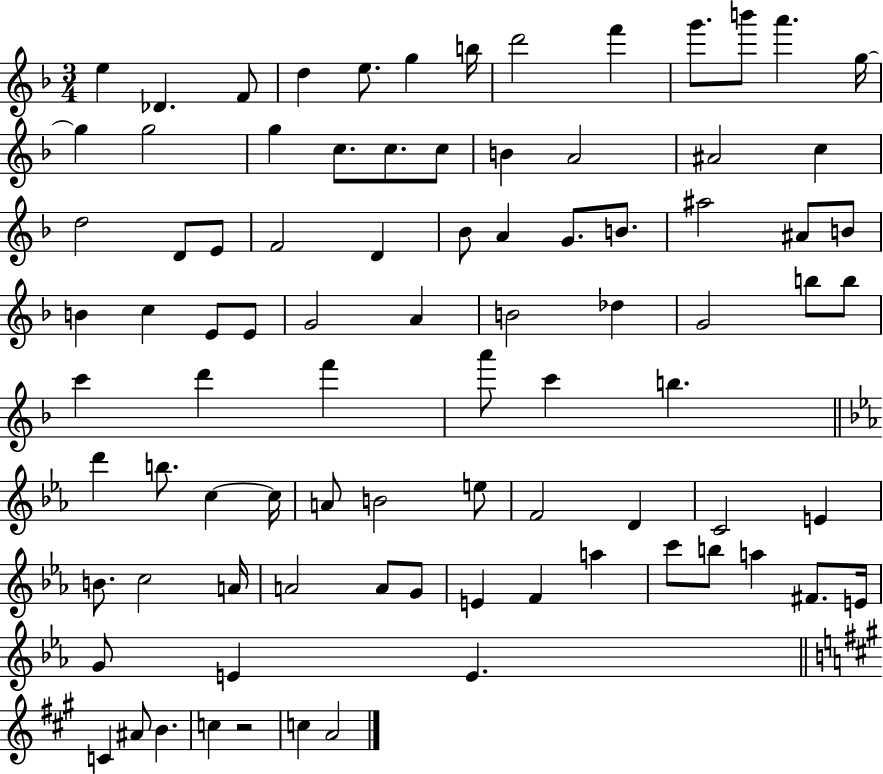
X:1
T:
M:3/4
L:1/8
K:F
e2 _D3 F | d2 e3/2 g2 =b/2 | d'4 f'2 | g'3/2 =b' a'3 g/2- |
g2 g4 | g2 c3/2 c3/2 c | =B2 A4 | ^A4 c2 |
d4 D E | F4 D2 | B A2 G3/2 =B3/2 | ^a4 ^A =B |
=B2 c2 E E | G4 A2 | =B4 _d2 | G4 =b =b |
c'2 d'2 f'2 | a' c'2 =b3 ||
K:Cm
d'2 =b3/2 c2- c/2 | =A =B4 =e | F4 D2 | C4 =E2 |
=B3/2 c4 =A/2 | =A4 =A G | =E2 F2 =a2 | c' =b =a2 ^F3/2 =E/2 |
G =E2 =E3 ||
K:A
=C2 ^A B3 | =c2 z4 | =c2 A4 |]